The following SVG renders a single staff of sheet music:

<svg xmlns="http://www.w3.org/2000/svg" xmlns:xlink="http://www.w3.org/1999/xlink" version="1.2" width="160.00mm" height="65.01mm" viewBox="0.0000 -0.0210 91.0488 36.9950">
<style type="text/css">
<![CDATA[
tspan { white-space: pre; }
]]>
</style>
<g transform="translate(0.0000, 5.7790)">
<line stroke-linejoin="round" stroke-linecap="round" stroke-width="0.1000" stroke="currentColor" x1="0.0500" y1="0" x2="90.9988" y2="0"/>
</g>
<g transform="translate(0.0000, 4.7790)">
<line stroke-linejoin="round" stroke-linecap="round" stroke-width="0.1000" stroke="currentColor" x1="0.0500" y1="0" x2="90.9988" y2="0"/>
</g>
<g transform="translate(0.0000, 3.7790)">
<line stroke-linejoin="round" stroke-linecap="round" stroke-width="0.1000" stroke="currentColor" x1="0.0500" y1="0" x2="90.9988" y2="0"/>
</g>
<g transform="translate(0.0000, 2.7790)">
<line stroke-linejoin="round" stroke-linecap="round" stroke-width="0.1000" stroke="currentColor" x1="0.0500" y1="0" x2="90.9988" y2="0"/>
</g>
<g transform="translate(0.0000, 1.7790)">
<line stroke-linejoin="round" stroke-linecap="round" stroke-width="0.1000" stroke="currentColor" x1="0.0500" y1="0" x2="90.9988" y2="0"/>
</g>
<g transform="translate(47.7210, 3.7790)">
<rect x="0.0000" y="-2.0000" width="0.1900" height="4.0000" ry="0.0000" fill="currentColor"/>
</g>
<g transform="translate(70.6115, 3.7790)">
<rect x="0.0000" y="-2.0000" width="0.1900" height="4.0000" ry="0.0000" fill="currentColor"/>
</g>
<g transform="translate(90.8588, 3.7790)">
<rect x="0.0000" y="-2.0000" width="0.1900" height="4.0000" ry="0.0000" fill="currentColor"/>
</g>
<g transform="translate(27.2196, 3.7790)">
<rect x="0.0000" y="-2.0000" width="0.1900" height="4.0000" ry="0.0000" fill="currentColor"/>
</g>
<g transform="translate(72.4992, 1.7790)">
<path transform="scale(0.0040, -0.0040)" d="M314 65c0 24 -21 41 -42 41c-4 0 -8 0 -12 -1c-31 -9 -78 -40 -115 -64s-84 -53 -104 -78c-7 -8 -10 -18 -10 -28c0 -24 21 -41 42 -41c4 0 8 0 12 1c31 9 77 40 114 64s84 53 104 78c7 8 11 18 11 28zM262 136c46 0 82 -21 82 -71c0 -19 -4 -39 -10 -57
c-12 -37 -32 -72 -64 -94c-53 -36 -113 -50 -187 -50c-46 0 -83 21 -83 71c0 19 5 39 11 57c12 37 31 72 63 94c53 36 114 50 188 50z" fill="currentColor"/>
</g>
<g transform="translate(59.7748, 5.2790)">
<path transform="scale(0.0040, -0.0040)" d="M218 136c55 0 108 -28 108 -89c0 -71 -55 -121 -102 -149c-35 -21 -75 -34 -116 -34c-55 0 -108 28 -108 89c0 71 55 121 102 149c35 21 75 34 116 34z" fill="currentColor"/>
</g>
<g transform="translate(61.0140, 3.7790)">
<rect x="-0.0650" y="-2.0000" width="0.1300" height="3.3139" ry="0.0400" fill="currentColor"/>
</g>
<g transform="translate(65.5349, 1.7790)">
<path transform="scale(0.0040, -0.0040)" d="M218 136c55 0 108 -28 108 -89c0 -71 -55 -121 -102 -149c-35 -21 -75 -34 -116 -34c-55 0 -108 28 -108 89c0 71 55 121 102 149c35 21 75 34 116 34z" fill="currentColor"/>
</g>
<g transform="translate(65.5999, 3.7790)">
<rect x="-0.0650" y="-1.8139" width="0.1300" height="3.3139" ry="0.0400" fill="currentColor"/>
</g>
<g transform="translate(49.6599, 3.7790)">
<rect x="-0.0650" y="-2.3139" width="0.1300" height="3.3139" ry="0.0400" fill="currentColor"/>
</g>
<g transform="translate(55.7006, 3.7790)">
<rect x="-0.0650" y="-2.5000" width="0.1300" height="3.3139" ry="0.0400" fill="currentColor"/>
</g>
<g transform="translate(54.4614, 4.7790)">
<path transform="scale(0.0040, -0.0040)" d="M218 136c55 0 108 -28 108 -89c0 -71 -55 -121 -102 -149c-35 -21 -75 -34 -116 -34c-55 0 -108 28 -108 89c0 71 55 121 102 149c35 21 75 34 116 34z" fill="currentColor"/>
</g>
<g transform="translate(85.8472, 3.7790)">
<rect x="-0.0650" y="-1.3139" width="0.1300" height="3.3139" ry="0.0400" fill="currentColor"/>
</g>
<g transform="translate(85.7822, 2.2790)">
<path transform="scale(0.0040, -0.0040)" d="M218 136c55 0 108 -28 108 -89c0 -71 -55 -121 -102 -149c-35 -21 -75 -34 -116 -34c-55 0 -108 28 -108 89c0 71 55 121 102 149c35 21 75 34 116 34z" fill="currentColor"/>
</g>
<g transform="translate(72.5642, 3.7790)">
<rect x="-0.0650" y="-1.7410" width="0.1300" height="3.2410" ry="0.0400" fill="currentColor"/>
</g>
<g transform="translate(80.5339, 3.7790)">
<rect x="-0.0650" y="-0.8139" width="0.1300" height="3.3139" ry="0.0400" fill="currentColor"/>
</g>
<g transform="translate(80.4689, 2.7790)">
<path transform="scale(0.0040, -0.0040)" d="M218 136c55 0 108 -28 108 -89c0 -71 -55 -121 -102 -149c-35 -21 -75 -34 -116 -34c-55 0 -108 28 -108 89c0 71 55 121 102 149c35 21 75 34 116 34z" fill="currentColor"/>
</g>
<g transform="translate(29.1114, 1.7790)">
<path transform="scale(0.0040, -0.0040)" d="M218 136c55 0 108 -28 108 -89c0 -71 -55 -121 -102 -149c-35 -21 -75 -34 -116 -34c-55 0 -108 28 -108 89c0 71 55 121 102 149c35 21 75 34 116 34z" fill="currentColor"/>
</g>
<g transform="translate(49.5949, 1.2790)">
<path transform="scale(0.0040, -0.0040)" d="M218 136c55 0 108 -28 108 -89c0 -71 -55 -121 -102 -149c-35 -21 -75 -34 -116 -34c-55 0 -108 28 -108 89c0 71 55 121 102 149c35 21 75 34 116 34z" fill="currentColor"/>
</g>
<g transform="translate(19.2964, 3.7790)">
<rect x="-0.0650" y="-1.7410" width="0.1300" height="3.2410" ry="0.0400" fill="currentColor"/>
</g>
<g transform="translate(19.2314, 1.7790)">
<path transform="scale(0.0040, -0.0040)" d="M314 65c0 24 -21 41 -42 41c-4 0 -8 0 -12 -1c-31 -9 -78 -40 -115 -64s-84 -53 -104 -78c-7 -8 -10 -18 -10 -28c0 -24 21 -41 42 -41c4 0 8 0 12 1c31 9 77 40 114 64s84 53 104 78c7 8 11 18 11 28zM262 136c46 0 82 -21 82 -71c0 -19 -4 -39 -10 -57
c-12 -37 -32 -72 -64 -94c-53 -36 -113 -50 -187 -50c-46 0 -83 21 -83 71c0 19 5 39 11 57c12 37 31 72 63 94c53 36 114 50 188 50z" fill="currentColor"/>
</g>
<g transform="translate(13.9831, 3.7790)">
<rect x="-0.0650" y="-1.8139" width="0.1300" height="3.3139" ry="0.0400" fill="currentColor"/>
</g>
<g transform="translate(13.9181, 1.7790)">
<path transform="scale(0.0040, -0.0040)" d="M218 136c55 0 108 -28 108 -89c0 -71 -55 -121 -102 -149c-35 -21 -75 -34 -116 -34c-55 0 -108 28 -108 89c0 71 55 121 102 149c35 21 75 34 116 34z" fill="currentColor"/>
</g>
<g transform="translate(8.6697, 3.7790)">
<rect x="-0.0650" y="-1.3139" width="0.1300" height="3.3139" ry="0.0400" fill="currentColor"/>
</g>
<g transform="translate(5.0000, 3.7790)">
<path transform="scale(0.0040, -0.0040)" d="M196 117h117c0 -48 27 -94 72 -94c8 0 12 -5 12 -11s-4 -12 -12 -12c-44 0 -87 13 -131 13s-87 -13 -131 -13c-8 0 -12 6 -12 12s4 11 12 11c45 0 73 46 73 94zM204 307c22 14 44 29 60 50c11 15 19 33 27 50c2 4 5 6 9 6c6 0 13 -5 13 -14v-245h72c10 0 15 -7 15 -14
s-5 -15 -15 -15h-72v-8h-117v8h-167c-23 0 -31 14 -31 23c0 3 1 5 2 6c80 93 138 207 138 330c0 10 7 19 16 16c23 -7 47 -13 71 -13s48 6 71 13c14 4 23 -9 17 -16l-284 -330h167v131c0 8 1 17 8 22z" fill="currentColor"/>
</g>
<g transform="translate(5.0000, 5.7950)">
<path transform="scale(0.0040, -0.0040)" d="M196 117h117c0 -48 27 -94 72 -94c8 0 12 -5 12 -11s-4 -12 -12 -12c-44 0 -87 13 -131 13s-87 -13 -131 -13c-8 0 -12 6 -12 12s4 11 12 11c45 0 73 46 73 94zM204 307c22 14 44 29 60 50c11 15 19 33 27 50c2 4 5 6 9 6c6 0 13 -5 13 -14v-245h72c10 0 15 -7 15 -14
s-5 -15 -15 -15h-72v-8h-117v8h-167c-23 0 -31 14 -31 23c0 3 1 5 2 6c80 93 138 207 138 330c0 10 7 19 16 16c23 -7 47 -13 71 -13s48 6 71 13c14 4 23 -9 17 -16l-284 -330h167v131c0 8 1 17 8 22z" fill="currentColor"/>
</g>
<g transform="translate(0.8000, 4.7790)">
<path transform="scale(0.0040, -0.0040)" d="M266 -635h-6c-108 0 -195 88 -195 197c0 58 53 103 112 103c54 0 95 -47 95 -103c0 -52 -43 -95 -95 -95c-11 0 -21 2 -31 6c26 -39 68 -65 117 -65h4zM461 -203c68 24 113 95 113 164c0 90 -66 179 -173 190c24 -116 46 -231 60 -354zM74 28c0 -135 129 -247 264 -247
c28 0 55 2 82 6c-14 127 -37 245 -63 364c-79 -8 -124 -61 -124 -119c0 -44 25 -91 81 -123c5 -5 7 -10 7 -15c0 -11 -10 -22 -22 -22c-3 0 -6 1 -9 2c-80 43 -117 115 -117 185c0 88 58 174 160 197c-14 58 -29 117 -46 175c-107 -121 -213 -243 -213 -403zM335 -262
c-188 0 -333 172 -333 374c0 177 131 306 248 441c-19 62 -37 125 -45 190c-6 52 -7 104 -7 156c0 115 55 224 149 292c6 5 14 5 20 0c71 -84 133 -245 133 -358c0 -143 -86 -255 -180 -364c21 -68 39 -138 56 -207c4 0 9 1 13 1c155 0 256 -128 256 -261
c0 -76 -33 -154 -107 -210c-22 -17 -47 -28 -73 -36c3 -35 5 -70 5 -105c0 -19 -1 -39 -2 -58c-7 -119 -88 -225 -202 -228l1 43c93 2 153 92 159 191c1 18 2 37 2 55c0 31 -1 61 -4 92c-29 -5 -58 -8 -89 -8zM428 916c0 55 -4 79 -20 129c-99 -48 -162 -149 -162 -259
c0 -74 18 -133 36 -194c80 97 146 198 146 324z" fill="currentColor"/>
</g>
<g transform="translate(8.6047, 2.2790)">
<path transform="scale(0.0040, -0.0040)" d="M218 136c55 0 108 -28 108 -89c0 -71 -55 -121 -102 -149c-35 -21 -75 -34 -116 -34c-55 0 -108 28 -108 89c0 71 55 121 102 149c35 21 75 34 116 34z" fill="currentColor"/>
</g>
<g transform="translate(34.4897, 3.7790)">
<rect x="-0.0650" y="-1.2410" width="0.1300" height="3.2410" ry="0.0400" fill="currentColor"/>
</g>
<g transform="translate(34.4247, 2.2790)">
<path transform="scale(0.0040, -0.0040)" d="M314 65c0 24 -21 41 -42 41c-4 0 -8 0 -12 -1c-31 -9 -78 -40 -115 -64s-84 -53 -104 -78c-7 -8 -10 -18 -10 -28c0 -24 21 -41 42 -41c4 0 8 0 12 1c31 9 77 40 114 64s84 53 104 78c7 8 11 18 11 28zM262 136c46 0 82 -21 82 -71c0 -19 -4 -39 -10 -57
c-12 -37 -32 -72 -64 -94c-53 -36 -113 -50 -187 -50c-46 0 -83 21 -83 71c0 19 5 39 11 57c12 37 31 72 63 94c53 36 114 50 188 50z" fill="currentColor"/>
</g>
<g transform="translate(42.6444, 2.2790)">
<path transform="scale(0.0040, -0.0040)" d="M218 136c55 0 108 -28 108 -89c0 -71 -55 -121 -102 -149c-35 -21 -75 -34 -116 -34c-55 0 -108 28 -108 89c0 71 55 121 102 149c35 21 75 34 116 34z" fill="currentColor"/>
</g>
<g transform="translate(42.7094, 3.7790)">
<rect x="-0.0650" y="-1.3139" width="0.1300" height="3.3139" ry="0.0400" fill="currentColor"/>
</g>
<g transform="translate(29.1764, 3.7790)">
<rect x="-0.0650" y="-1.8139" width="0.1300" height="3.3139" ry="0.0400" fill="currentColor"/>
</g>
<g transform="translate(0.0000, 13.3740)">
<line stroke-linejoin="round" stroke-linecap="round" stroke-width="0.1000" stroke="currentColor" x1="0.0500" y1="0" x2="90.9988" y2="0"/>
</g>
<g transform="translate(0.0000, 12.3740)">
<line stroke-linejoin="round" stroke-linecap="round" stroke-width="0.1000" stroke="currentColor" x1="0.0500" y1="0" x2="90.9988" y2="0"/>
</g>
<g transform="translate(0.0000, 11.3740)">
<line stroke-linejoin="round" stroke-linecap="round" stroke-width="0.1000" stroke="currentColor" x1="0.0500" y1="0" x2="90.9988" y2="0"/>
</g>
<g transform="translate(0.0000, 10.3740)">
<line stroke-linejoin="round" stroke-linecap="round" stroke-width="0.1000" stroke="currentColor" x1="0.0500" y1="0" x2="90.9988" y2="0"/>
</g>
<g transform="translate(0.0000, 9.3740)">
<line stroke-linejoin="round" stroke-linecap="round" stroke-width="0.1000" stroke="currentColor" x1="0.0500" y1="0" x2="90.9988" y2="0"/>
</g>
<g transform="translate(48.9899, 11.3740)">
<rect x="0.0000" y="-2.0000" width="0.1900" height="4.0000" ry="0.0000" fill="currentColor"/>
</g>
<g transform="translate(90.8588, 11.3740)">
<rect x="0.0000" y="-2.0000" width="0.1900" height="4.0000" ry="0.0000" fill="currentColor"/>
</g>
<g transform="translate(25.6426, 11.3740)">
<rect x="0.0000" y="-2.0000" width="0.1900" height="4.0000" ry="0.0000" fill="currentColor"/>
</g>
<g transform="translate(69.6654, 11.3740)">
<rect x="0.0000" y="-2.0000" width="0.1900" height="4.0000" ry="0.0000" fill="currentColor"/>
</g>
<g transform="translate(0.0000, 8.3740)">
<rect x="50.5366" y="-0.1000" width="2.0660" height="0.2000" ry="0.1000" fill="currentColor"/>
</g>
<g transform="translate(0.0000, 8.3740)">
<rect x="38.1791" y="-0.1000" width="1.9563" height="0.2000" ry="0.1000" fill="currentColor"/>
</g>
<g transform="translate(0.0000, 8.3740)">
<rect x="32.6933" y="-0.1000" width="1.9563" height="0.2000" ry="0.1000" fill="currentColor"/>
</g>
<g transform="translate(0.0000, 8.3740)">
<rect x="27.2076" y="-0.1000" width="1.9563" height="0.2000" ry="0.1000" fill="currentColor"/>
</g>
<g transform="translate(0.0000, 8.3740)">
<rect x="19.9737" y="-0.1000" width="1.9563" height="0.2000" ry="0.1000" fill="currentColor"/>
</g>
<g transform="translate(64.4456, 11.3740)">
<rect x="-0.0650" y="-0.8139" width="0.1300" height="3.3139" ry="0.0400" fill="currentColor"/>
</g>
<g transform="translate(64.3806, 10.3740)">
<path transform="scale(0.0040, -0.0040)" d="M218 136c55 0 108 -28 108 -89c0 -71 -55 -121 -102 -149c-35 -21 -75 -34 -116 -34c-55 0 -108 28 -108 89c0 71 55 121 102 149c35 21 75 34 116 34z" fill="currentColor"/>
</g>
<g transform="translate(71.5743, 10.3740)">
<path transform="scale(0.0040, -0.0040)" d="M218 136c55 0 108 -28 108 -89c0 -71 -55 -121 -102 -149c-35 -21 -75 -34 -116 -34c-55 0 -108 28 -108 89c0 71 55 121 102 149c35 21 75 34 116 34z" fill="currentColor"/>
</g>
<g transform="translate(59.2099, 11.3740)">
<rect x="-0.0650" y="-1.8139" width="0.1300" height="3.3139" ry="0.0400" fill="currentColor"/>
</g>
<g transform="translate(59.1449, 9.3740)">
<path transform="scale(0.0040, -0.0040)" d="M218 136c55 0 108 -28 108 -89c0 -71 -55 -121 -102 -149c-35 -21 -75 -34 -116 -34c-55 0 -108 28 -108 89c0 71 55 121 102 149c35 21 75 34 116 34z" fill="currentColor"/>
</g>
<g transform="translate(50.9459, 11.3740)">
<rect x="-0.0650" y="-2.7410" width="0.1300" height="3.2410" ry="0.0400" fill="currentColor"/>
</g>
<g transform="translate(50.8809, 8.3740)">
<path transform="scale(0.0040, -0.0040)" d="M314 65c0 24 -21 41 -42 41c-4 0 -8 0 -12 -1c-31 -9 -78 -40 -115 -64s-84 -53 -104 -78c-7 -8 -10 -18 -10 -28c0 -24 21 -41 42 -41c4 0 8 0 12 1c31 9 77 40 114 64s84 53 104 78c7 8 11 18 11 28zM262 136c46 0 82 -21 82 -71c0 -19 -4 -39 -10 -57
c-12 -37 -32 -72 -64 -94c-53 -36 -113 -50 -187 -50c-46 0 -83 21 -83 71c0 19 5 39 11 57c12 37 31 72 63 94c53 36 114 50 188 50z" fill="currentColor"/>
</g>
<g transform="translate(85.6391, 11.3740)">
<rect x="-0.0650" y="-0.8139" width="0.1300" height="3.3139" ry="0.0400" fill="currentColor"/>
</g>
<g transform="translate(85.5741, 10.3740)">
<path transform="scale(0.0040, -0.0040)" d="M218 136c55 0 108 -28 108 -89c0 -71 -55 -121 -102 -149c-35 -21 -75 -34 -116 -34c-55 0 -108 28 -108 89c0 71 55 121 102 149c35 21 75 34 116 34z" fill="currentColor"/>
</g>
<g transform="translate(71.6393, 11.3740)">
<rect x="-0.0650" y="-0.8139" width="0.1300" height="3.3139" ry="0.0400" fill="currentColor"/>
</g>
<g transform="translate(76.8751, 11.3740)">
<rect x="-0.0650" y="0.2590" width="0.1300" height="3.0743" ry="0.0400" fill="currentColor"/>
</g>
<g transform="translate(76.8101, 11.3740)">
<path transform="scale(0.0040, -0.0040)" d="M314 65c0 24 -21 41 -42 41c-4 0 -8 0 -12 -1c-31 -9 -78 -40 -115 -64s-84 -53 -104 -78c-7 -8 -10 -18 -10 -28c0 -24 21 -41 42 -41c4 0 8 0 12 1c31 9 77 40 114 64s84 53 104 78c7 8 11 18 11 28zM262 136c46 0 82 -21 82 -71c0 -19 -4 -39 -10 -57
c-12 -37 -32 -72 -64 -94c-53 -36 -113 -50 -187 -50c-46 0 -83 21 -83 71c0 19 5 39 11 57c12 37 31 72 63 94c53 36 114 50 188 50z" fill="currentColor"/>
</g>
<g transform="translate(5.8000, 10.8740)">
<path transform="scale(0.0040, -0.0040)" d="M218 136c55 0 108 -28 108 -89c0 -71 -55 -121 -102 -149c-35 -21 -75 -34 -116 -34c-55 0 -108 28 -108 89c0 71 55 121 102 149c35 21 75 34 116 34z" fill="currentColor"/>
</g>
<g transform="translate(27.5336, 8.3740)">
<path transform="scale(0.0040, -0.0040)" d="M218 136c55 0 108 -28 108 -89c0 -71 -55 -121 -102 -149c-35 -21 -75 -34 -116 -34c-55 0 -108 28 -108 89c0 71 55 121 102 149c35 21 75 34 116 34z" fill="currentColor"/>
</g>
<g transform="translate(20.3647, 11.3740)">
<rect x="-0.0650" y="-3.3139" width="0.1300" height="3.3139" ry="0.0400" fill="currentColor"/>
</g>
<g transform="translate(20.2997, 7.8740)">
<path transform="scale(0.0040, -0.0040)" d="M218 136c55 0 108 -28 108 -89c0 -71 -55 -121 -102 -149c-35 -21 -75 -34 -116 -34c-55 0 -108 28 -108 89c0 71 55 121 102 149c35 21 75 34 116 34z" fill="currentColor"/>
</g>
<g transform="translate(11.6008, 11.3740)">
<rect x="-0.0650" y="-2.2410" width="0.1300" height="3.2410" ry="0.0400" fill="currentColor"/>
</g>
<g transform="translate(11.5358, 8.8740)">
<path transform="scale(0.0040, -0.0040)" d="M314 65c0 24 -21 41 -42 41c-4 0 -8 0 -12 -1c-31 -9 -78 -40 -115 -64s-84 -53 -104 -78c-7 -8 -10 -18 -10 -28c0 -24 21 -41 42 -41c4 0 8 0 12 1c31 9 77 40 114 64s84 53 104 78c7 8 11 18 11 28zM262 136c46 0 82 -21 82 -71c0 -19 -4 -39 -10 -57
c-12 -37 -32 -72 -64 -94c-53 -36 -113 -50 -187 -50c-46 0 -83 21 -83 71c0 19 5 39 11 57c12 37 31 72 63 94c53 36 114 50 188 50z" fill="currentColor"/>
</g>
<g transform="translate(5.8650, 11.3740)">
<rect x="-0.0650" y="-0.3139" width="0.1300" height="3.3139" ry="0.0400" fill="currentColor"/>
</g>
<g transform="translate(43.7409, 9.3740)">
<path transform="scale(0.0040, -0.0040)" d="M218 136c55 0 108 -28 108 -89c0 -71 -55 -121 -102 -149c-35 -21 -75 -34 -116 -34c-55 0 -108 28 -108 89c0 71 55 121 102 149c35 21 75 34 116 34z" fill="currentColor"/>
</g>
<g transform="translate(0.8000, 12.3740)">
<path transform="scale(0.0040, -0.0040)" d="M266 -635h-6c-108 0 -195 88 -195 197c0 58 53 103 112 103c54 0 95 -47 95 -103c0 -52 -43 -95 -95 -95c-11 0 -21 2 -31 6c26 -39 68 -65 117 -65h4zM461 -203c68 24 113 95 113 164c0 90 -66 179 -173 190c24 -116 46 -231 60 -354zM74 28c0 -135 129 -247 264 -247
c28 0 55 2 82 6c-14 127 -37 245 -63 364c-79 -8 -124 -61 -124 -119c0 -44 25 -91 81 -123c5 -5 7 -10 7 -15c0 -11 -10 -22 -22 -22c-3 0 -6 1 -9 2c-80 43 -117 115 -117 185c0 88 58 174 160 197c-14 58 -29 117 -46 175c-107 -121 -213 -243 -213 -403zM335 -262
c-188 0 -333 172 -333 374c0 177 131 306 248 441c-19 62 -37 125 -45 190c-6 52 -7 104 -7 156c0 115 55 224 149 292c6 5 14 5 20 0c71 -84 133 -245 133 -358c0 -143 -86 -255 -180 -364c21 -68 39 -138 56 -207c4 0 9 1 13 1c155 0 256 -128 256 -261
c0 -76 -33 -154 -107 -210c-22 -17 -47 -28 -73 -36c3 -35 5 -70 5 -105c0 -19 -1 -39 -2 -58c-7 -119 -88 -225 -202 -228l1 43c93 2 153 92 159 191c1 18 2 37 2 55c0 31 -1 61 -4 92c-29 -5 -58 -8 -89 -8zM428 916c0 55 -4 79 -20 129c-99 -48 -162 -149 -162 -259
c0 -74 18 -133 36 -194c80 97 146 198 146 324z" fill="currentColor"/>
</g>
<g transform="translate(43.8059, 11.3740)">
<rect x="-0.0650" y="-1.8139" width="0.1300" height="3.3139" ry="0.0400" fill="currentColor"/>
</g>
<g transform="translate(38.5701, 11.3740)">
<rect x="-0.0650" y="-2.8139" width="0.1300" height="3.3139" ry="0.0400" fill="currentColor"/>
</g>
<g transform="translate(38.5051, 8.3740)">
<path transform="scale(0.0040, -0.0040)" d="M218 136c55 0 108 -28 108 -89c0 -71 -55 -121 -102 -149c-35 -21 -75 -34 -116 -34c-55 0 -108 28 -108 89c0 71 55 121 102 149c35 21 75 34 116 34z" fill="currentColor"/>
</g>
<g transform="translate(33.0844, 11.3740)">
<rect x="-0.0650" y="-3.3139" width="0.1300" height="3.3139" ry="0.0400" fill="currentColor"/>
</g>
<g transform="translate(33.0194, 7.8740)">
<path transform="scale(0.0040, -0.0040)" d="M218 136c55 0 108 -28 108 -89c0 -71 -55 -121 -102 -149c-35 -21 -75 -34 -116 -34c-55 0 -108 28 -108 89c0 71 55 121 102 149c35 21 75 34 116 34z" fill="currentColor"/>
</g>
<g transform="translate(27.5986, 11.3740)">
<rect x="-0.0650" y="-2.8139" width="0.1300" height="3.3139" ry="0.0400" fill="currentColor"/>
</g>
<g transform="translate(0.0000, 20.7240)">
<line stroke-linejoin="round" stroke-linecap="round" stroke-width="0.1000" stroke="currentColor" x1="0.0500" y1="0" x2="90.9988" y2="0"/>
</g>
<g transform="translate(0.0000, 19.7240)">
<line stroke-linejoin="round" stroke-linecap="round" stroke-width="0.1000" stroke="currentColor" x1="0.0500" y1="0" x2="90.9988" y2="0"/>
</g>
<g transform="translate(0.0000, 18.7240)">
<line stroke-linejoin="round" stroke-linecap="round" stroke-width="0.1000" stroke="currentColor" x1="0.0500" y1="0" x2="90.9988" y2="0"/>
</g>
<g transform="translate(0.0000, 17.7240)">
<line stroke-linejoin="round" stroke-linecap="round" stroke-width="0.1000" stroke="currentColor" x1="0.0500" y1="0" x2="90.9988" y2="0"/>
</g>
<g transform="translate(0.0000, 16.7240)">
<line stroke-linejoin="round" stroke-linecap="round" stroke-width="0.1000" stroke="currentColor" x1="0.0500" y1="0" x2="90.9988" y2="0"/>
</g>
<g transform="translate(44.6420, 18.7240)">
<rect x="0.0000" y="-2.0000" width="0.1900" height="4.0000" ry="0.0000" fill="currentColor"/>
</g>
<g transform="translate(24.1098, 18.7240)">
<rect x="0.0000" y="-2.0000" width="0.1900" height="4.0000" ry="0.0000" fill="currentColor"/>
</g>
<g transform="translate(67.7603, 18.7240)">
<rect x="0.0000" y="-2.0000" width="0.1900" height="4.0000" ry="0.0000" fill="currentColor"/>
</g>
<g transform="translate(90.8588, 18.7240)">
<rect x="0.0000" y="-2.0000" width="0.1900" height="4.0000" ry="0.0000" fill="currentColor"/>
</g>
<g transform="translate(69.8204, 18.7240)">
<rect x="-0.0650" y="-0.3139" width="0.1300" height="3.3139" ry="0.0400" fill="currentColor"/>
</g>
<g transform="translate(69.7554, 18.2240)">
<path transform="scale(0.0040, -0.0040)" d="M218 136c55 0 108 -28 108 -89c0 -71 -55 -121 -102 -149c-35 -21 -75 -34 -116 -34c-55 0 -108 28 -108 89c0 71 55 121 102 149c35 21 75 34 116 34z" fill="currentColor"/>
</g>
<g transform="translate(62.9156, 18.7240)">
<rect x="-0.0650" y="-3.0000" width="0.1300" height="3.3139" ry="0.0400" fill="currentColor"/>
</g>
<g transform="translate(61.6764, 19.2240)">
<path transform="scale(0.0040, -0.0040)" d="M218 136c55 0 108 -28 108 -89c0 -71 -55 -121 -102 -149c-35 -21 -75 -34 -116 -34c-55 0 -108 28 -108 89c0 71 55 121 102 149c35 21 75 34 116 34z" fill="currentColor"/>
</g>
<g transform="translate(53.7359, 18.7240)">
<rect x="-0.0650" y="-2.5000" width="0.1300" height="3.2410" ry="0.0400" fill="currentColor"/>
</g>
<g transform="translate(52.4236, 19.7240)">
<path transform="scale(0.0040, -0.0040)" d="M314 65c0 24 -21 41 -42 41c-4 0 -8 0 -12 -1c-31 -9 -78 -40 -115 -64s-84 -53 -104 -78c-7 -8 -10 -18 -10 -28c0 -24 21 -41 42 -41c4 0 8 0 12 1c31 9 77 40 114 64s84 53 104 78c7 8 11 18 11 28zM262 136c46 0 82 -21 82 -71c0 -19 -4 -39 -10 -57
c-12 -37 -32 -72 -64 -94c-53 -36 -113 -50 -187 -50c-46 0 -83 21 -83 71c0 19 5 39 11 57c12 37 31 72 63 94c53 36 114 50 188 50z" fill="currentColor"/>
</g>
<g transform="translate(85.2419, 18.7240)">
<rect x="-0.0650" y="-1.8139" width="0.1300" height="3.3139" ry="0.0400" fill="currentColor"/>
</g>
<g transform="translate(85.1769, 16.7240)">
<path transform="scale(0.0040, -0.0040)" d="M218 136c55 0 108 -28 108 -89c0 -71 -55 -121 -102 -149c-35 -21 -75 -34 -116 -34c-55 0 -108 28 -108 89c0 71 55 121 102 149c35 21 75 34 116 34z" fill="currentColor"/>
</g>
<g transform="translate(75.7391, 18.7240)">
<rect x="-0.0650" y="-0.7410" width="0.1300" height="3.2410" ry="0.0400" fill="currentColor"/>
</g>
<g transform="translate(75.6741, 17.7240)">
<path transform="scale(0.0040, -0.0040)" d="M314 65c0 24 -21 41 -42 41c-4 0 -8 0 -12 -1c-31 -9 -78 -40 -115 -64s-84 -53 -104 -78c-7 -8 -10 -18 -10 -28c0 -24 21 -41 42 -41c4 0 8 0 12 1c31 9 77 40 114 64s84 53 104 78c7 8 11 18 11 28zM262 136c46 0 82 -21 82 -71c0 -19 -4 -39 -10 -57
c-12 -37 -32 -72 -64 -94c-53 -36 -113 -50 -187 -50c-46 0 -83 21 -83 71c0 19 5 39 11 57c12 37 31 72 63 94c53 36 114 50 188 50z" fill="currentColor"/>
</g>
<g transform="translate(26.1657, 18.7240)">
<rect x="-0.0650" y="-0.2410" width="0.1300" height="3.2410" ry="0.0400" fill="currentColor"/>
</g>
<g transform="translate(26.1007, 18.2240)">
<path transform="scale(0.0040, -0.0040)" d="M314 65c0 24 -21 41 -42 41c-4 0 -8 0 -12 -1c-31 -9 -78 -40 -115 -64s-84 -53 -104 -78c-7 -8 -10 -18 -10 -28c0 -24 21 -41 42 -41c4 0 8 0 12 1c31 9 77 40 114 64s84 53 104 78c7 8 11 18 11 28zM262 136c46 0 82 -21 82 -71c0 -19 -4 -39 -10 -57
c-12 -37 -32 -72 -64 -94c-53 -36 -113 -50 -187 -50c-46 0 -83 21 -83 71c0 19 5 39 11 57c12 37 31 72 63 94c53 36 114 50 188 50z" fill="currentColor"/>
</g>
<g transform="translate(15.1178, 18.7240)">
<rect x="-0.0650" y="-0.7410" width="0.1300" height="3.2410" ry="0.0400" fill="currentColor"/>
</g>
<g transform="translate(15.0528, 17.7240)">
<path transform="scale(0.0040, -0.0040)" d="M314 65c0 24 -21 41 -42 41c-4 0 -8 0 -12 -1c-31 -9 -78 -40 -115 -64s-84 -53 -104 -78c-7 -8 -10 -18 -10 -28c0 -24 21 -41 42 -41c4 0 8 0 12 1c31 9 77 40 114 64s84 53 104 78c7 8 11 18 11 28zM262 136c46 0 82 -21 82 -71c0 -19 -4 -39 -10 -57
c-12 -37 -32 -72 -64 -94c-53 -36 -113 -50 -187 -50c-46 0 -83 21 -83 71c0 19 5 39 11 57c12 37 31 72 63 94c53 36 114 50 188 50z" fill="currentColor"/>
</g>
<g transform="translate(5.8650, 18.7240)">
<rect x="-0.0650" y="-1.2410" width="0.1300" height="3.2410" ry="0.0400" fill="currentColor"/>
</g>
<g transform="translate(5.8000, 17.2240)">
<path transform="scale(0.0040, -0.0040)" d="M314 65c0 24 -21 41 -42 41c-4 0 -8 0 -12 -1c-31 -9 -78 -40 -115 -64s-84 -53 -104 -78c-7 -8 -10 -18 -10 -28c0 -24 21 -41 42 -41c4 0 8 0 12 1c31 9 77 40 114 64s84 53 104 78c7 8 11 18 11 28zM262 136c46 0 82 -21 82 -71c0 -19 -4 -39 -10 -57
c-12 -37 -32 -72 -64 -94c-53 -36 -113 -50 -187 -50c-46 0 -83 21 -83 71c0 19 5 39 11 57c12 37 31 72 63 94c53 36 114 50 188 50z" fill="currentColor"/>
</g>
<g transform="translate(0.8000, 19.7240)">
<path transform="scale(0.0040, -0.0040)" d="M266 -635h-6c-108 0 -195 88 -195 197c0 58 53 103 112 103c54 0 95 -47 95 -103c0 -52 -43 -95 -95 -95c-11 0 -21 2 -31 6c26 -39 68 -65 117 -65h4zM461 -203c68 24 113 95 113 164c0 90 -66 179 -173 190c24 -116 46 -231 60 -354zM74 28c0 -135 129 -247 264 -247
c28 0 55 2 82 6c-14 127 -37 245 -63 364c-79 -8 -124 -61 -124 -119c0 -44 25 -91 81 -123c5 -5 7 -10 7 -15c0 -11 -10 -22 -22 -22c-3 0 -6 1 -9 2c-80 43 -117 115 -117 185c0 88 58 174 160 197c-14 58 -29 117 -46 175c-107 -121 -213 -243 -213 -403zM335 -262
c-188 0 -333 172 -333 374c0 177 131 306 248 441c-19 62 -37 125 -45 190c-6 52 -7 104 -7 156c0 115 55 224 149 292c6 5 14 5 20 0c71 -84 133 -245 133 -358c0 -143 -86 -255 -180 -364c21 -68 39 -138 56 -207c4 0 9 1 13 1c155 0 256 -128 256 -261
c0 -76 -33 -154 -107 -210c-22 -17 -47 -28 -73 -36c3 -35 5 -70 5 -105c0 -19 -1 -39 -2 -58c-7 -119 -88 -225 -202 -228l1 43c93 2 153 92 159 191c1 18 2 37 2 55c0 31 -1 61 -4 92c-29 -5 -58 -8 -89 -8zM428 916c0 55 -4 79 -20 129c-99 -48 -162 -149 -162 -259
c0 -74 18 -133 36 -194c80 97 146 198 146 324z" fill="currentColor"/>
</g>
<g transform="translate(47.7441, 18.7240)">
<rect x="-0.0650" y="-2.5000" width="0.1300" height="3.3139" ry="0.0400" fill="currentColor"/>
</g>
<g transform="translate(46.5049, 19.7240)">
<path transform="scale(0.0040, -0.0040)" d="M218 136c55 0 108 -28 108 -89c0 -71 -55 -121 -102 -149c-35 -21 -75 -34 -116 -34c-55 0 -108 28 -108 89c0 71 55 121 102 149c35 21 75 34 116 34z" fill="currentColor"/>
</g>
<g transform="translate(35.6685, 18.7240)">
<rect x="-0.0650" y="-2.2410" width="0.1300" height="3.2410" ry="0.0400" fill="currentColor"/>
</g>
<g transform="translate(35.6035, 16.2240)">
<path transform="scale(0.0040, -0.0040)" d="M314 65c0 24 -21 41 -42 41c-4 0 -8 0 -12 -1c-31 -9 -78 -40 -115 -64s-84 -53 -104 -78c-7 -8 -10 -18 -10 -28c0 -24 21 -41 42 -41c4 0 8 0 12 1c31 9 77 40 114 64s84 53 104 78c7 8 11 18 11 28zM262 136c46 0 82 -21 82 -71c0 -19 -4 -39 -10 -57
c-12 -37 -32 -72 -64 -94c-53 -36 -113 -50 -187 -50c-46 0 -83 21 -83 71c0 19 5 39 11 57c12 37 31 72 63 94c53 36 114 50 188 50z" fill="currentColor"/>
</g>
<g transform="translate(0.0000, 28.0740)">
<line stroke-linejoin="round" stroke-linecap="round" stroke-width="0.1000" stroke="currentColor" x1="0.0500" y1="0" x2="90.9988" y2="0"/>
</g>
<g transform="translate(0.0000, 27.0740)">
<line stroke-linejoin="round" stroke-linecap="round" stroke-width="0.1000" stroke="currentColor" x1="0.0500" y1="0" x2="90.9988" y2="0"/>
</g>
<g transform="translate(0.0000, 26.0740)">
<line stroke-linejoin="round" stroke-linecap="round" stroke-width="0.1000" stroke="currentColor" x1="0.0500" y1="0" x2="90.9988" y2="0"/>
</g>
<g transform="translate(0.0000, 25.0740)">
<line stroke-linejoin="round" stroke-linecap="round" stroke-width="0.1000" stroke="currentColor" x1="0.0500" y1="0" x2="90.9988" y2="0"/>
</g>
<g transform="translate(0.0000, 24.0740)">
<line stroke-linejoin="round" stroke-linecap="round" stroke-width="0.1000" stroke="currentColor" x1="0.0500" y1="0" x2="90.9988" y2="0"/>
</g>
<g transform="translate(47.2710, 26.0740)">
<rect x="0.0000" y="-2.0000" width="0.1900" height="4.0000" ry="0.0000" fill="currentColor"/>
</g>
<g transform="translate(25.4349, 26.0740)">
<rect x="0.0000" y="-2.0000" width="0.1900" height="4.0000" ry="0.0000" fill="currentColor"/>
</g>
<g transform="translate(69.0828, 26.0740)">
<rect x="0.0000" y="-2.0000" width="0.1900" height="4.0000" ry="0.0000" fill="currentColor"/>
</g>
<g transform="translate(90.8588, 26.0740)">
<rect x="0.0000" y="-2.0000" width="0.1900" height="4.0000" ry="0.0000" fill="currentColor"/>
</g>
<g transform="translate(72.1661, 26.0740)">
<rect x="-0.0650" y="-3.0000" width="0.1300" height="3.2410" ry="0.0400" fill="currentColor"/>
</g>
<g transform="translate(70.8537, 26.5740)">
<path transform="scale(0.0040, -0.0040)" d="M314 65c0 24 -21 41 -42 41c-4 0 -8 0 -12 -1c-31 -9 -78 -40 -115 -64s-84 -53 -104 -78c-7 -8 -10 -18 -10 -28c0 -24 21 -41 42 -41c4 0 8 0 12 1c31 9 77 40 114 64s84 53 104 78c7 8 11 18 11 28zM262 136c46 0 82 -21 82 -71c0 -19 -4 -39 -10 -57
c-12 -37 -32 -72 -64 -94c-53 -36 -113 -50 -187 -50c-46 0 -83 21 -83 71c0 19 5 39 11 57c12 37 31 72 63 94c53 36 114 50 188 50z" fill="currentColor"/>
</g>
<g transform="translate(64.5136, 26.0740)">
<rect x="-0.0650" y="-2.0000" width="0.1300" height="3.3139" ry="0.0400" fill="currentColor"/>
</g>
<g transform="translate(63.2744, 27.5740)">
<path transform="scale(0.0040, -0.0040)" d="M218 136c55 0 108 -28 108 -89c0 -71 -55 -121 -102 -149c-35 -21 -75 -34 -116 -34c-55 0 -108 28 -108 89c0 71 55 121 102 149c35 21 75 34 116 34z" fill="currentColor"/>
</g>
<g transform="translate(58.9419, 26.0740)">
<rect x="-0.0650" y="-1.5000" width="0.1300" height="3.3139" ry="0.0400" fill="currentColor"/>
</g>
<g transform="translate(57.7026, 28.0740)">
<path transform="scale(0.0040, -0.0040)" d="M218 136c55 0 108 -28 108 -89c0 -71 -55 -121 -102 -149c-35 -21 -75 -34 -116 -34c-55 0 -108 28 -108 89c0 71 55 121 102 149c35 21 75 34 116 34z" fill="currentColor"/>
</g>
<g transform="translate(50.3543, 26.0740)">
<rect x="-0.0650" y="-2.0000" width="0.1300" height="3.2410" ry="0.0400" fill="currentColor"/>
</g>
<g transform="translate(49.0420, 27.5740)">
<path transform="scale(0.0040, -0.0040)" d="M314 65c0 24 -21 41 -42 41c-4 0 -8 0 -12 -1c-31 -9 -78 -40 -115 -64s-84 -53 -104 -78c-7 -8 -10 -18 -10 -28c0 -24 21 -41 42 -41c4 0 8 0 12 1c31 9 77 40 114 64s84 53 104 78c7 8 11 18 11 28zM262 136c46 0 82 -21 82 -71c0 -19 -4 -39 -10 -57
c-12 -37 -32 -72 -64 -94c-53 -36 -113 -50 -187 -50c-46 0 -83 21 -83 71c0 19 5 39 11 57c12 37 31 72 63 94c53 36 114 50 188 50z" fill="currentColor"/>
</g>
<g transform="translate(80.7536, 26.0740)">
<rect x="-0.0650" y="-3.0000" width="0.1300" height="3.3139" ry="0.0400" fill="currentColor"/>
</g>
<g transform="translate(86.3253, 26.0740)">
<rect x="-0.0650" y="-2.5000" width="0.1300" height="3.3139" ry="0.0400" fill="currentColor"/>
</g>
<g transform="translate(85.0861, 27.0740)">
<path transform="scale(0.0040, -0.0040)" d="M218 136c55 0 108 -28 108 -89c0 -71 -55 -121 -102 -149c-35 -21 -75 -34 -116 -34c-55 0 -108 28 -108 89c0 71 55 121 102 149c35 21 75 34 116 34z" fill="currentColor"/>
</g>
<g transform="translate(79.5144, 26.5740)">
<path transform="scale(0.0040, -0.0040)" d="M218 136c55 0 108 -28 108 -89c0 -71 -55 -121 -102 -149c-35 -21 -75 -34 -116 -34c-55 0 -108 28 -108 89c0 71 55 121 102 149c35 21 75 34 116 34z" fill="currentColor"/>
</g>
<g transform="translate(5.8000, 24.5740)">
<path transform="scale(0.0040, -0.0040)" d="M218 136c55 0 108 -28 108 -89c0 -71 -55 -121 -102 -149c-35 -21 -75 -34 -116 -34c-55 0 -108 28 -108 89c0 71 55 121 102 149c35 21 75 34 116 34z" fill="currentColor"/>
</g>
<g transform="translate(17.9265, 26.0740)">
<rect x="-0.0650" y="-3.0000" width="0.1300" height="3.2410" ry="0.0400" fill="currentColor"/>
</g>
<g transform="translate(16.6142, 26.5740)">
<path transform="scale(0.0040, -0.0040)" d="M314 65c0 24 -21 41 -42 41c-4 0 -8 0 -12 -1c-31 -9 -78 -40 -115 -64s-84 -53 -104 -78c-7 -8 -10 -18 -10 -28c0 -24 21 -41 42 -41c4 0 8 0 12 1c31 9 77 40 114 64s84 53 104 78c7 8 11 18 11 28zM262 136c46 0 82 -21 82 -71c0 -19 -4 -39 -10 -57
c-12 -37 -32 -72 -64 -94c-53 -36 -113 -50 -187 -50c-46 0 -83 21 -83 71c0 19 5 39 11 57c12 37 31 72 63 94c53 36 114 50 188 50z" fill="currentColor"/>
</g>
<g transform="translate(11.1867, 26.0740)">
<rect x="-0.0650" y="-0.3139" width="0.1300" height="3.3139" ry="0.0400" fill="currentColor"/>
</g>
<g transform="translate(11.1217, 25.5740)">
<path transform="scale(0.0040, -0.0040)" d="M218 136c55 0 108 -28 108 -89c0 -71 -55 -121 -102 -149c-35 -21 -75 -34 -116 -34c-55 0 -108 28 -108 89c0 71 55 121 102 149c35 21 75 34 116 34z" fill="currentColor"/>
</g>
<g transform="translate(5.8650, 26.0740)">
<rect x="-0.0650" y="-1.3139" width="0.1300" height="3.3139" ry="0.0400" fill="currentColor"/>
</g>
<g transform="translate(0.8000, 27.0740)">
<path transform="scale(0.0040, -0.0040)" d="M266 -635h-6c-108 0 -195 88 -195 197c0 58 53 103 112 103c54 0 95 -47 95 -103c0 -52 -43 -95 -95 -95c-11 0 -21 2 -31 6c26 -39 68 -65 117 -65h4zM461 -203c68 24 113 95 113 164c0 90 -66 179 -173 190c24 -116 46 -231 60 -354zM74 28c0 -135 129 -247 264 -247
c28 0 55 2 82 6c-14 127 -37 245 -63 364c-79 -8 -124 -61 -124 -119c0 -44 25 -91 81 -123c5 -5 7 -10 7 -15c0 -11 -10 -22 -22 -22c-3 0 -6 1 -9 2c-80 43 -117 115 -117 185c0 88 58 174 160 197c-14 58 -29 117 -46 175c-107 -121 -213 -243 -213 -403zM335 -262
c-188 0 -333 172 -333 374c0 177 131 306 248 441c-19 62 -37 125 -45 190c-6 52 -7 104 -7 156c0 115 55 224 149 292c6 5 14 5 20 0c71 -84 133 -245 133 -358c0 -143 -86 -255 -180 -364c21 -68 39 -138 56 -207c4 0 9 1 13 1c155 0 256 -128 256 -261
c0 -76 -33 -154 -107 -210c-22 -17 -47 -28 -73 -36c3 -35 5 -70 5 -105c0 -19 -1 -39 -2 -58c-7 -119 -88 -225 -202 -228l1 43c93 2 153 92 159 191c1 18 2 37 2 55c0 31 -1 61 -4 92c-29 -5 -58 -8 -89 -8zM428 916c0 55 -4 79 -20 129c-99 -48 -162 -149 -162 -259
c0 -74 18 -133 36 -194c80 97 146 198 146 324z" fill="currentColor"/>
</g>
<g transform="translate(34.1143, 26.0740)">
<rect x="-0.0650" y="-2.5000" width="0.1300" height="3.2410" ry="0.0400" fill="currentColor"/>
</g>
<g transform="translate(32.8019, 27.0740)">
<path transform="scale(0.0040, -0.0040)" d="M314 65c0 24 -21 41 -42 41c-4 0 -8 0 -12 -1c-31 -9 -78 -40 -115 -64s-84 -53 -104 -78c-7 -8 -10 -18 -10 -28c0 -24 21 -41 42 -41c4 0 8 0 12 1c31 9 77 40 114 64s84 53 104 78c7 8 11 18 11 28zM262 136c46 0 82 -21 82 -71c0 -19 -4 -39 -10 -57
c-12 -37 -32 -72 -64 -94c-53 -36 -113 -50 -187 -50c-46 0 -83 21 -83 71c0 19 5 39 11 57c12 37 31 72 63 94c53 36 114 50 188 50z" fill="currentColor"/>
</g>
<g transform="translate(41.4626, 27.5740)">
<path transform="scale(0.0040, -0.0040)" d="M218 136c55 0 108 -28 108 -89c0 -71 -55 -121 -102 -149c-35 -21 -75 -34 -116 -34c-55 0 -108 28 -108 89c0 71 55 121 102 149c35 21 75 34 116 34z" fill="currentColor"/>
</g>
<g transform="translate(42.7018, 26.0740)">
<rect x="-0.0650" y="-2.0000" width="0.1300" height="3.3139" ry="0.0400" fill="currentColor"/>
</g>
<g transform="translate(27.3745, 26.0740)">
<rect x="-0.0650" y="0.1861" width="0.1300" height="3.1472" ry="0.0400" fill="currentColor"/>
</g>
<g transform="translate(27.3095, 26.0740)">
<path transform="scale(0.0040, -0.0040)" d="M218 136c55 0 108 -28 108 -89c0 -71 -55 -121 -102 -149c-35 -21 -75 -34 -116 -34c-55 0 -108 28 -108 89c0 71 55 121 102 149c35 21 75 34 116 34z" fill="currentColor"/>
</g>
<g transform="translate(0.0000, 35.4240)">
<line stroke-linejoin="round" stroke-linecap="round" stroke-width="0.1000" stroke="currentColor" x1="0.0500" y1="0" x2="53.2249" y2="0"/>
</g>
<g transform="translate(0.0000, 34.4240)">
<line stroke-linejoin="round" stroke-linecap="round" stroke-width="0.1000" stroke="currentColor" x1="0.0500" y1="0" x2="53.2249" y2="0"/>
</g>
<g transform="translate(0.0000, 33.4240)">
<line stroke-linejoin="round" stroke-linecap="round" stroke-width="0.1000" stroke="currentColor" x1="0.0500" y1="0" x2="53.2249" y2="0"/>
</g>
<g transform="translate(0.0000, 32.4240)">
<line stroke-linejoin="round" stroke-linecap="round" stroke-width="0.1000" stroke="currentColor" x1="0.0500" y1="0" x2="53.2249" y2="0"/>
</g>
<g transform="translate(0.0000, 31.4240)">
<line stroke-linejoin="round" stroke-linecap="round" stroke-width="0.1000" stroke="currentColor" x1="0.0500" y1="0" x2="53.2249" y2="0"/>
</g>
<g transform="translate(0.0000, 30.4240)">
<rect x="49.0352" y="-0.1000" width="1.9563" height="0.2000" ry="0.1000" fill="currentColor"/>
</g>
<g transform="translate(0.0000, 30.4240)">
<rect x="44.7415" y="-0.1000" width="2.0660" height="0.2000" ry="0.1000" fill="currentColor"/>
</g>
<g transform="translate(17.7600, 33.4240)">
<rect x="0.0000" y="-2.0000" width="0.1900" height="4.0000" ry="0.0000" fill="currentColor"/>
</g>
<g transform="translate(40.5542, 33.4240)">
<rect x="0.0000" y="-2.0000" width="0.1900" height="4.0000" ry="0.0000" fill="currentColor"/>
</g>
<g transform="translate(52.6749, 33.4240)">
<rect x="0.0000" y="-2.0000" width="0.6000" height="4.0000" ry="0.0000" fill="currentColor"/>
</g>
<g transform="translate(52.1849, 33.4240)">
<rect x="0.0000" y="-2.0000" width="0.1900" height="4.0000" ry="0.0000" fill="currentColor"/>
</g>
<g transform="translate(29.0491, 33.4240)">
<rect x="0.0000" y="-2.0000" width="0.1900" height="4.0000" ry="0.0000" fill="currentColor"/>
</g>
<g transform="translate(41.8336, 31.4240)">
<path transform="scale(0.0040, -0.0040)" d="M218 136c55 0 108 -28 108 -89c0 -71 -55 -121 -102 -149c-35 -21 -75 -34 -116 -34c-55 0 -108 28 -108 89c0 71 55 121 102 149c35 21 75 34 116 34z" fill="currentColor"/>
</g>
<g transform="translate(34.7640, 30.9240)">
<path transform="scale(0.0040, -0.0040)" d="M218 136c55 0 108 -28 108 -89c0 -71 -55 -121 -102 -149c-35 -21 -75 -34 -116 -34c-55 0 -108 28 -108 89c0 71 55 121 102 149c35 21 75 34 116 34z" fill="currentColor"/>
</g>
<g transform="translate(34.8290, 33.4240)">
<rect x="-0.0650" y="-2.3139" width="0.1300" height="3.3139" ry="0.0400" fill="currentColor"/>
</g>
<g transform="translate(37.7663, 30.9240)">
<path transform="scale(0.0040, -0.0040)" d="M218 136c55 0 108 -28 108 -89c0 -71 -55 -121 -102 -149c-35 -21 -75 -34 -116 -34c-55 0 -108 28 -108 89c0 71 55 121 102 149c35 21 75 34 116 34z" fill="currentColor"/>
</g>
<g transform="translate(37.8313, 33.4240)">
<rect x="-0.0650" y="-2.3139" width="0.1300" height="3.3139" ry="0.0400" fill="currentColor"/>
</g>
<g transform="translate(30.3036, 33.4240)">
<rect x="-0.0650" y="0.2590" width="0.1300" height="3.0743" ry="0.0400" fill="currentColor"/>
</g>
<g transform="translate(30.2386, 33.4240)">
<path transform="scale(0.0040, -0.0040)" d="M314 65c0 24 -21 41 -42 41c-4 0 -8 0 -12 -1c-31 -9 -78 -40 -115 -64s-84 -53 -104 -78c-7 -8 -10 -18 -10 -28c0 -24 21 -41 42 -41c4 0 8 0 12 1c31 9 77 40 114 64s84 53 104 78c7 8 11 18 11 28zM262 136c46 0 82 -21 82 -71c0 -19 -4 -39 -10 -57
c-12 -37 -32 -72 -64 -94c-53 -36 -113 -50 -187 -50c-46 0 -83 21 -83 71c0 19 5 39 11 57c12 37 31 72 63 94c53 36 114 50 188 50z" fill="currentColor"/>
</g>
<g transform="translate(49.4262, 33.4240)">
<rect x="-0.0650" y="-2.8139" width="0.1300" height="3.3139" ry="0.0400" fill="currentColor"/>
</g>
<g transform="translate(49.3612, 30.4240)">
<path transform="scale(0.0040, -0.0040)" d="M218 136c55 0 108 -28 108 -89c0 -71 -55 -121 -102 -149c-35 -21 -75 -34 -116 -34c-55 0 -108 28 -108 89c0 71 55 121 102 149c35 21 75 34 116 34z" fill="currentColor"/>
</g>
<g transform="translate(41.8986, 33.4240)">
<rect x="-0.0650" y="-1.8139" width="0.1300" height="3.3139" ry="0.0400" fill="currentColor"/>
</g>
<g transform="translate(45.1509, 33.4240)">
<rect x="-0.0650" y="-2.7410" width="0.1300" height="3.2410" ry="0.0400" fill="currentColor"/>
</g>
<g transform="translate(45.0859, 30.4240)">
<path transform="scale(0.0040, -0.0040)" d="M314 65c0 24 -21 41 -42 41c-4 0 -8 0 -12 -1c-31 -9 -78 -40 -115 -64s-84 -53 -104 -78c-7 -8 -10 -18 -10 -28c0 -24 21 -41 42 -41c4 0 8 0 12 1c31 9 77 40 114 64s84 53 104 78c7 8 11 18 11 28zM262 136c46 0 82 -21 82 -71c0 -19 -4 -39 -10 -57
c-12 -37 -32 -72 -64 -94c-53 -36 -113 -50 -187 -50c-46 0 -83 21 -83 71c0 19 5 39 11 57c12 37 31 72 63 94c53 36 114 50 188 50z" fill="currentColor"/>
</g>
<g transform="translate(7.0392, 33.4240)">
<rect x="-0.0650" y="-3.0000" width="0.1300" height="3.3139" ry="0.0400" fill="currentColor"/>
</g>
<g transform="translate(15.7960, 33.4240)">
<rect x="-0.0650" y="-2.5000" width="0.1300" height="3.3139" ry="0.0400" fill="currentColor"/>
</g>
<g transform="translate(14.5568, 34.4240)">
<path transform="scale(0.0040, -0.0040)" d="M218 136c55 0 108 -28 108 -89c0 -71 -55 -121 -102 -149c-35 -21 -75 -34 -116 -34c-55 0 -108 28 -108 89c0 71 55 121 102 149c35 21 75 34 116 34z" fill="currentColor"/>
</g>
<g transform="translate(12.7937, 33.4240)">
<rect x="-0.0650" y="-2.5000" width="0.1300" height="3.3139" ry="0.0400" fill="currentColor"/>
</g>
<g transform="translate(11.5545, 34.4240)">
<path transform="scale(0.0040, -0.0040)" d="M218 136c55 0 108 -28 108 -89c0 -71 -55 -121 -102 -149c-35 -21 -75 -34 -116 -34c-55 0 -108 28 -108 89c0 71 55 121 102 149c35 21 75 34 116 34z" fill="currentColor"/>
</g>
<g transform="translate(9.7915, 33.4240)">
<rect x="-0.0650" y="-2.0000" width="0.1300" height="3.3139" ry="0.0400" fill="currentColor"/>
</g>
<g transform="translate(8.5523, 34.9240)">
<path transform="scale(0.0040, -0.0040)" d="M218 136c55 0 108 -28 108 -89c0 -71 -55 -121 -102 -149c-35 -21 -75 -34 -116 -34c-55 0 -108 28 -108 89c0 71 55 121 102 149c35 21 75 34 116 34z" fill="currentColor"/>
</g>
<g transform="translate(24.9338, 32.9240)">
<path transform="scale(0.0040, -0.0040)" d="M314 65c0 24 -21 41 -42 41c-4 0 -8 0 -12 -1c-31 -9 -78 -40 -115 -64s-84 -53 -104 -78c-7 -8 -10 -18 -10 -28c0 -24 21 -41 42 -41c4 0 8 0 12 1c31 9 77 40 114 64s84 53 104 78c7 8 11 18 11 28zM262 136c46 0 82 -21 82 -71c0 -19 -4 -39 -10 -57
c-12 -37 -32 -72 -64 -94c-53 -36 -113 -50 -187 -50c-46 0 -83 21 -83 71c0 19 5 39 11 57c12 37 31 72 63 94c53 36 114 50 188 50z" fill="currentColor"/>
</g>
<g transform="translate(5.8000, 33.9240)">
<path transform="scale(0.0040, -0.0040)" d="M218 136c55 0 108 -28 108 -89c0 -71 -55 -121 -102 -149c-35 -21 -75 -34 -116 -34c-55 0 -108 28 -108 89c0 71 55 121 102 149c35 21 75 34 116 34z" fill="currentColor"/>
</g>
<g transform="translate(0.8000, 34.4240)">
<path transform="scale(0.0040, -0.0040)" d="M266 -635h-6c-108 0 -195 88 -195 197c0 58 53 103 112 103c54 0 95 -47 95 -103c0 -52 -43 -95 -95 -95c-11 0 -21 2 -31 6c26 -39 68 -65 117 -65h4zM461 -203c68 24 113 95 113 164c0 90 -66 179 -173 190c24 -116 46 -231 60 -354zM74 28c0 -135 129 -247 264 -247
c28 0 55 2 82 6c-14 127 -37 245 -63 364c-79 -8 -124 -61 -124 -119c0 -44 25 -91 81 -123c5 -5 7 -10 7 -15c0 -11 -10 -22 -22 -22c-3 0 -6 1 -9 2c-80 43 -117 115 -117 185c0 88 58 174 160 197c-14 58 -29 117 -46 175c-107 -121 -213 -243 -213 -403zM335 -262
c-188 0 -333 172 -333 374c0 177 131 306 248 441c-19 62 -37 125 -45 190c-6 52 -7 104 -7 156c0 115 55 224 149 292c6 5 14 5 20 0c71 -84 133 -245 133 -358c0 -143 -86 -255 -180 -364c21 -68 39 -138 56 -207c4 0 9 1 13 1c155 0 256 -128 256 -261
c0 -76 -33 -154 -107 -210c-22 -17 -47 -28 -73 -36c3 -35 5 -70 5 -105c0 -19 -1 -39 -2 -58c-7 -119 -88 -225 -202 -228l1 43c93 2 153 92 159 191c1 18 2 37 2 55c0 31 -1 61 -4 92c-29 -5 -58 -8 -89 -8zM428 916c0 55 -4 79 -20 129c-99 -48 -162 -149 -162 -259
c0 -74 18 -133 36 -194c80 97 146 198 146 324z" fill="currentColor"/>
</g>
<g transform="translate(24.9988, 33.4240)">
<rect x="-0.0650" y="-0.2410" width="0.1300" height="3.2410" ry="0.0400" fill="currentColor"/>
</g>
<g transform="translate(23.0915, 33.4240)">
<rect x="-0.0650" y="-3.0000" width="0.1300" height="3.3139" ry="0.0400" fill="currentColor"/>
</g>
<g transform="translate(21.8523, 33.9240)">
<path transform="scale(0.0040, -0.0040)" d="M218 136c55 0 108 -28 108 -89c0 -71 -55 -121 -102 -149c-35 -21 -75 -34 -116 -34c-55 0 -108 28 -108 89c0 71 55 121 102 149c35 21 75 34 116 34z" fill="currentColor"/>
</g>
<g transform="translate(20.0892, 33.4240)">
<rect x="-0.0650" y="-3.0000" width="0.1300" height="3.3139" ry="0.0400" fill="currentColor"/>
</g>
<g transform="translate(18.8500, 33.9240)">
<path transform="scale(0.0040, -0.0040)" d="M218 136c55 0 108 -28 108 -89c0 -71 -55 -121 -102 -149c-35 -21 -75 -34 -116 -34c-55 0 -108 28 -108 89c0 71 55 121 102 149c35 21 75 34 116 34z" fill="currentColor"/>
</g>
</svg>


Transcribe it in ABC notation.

X:1
T:
M:4/4
L:1/8
K:C
e2 f2 f4 | f2 e4 e2 | g2 G2 F2 f2 | f4 d2 e2 |
c2 g4 b2 | a2 b2 a2 f2 | a4 f2 d2 | d2 B4 d2 |
e4 d4 | c4 g4 | G2 G4 A2 | c2 d4 f2 |
e2 c2 A4 | B2 G4 F2 | F4 E2 F2 | A4 A2 G2 |
A2 F2 G2 G2 | A2 A2 c4 | B4 g2 g2 | f2 a4 a2 |]